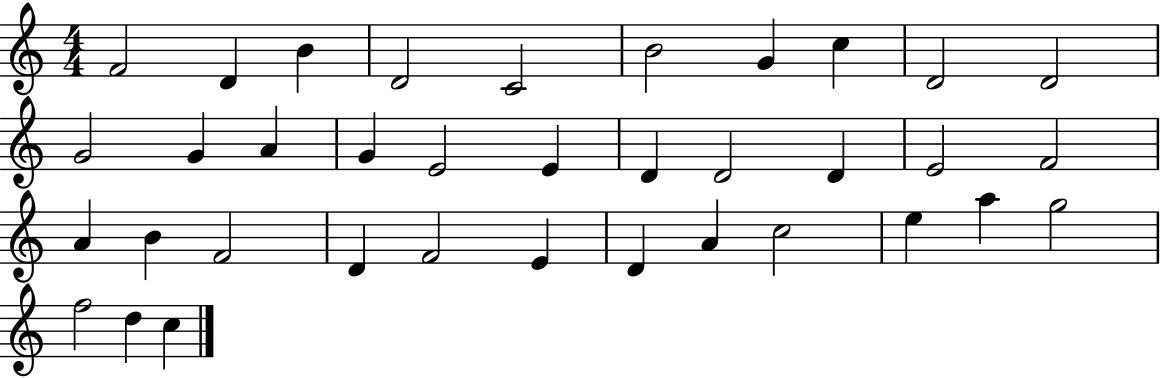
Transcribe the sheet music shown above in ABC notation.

X:1
T:
M:4/4
L:1/8
K:C
F4 D2 B2 | D4 C4 | B4 G2 c2 | D4 D4 |
G4 G2 A2 | G2 E4 E2 | D2 D4 D2 | E4 F4 |
A2 B2 F4 | D2 F4 E2 | D2 A2 c4 | e2 a2 g4 |
f4 d2 c2 |]